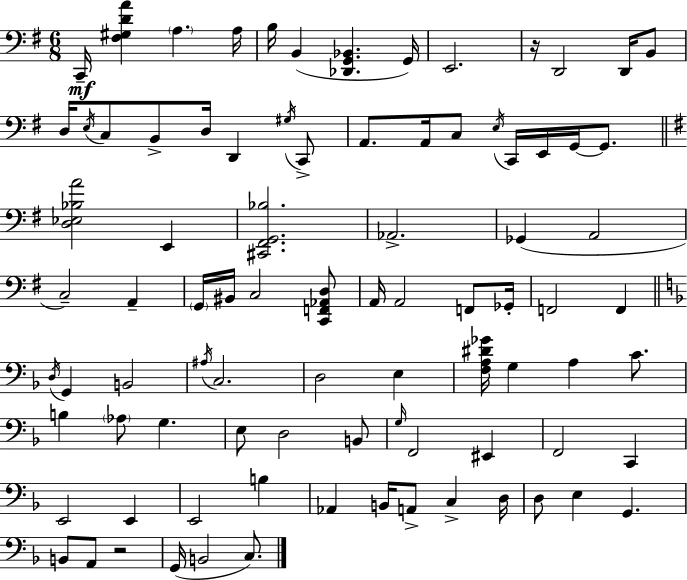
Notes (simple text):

C2/s [F#3,G#3,D4,A4]/q A3/q. A3/s B3/s B2/q [Db2,G2,Bb2]/q. G2/s E2/h. R/s D2/h D2/s B2/e D3/s {E3/s} C3/e B2/e D3/s D2/q {G#3/s} C2/e A2/e. A2/s C3/e {E3/s} C2/s E2/s G2/s G2/e. [D3,Eb3,Bb3,A4]/h E2/q [C#2,F#2,G2,Bb3]/h. Ab2/h. Gb2/q A2/h C3/h A2/q G2/s B#2/s C3/h [C2,F2,Ab2,D3]/e A2/s A2/h F2/e Gb2/s F2/h F2/q {D3/s} G2/q B2/h {A#3/s} C3/h. D3/h E3/q [F3,A3,D#4,Gb4]/s G3/q A3/q C4/e. B3/q Ab3/e G3/q. E3/e D3/h B2/e {G3/s} F2/h E#2/q F2/h C2/q E2/h E2/q E2/h B3/q Ab2/q B2/s A2/e C3/q D3/s D3/e E3/q G2/q. B2/e A2/e R/h G2/s B2/h C3/e.